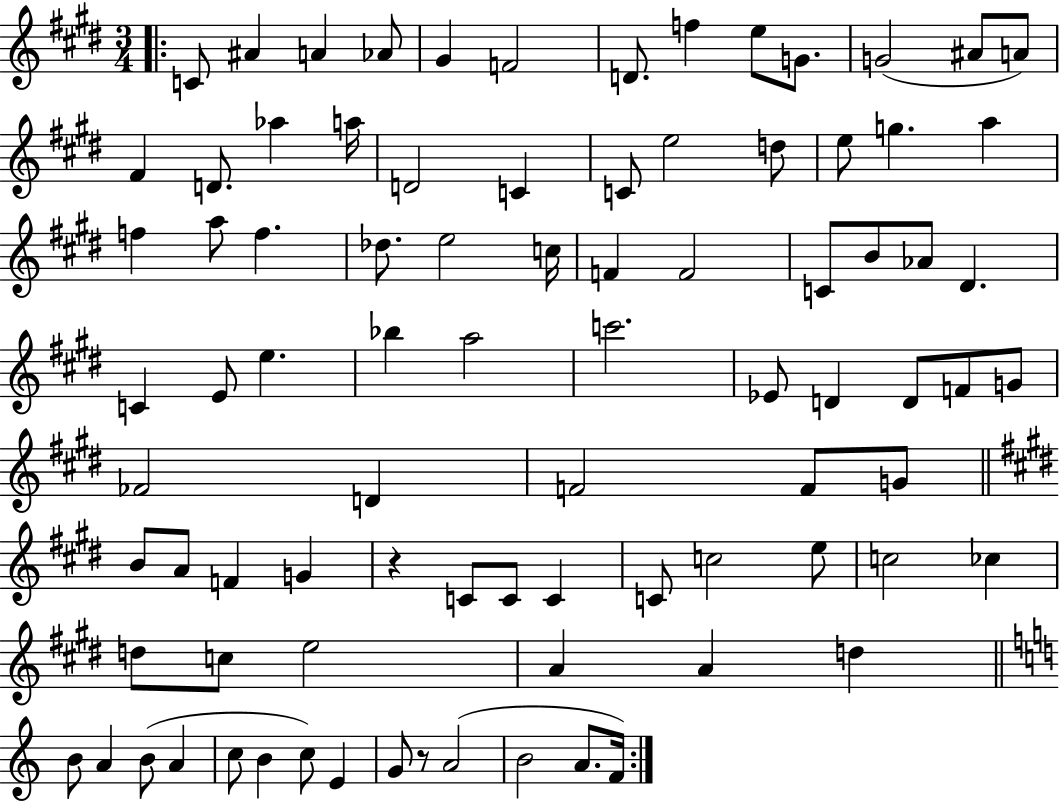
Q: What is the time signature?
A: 3/4